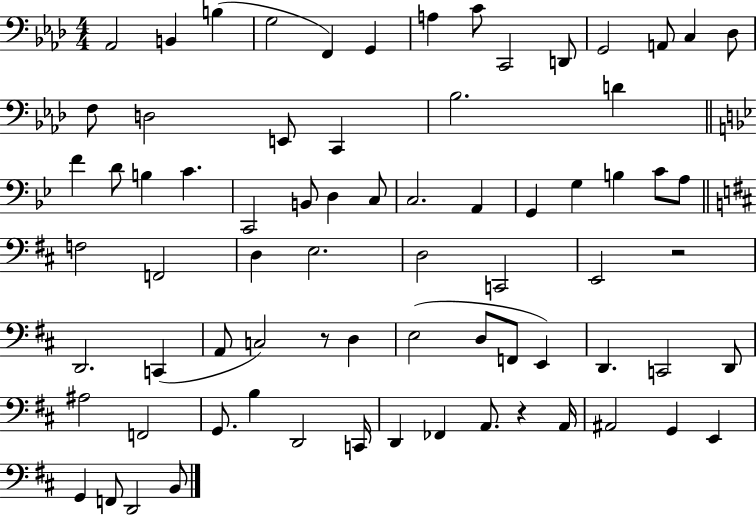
Ab2/h B2/q B3/q G3/h F2/q G2/q A3/q C4/e C2/h D2/e G2/h A2/e C3/q Db3/e F3/e D3/h E2/e C2/q Bb3/h. D4/q F4/q D4/e B3/q C4/q. C2/h B2/e D3/q C3/e C3/h. A2/q G2/q G3/q B3/q C4/e A3/e F3/h F2/h D3/q E3/h. D3/h C2/h E2/h R/h D2/h. C2/q A2/e C3/h R/e D3/q E3/h D3/e F2/e E2/q D2/q. C2/h D2/e A#3/h F2/h G2/e. B3/q D2/h C2/s D2/q Fb2/q A2/e. R/q A2/s A#2/h G2/q E2/q G2/q F2/e D2/h B2/e